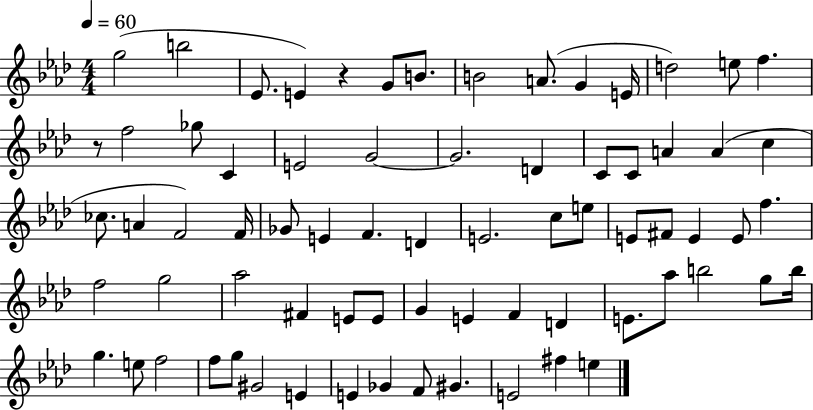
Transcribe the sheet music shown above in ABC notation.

X:1
T:
M:4/4
L:1/8
Q:1/4=60
K:Ab
(g4 =b4 | E3/2 =E2) z2 G =B3/2 | =B4 (=A3/2 G2 =E/2 | =d4) =e f3 |
z f4 _g C2 | =E4 G4- | G6 =D2 | C C =A2 (=A2 c2 |
_c3/2 =A2 F4) F/2 | _G =E2 F3 =D2 | =E6 c =e | =E ^F =E2 =E =f3 |
f4 g4 | a4 ^F2 =E =E | G2 =E2 F2 =D2 | =E3/2 a =b4 g =b/2 |
g3 =e f4 | f g ^G4 =E2 | =E2 _G2 F ^G3 | =E4 ^f2 =e2 |]